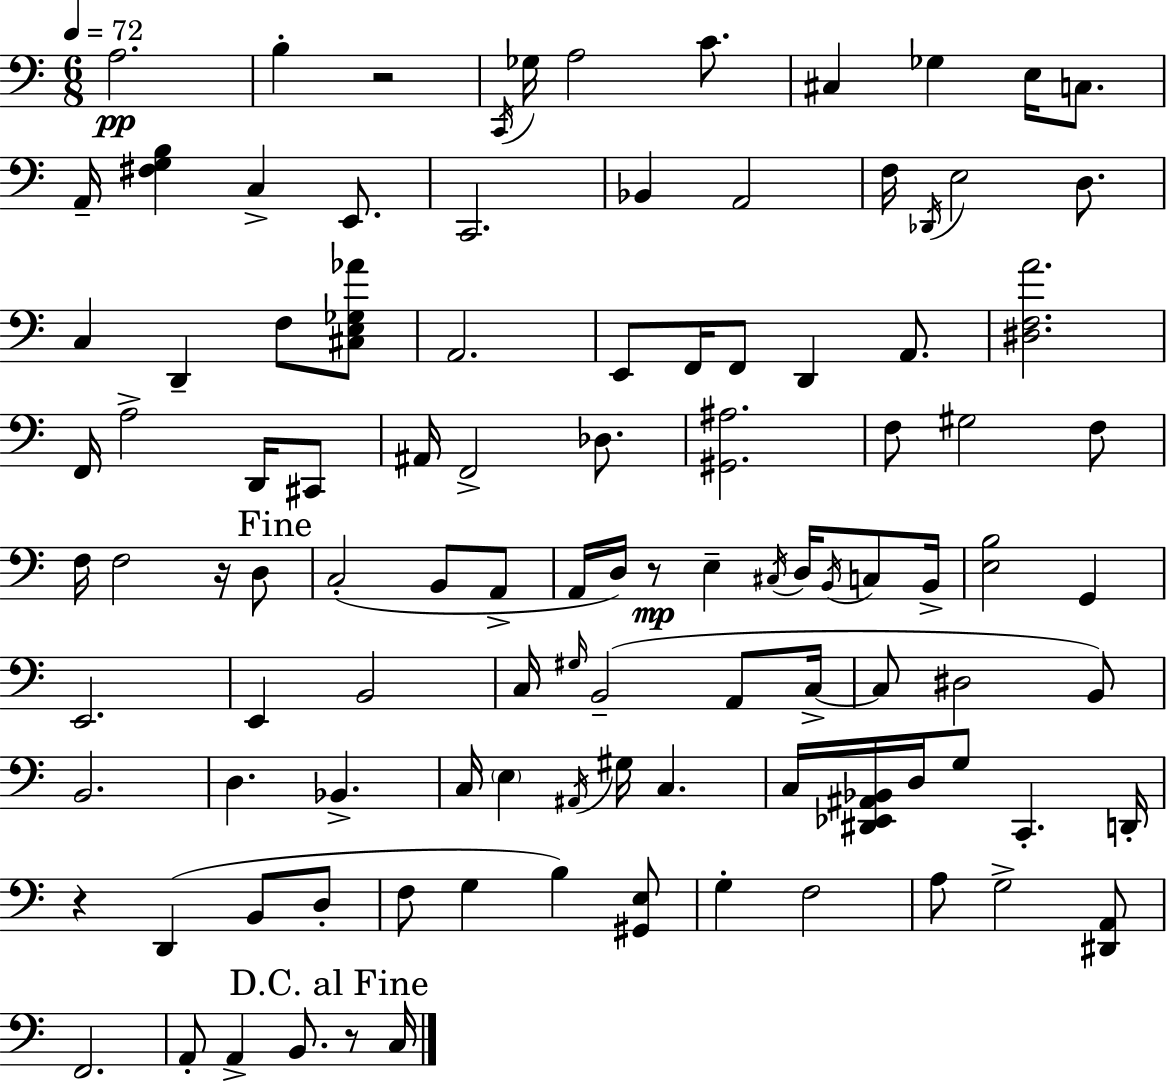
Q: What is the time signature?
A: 6/8